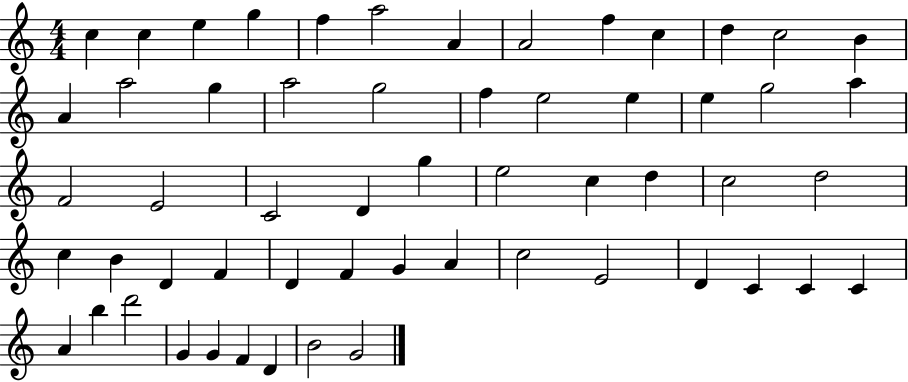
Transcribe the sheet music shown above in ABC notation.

X:1
T:
M:4/4
L:1/8
K:C
c2 c2 e2 g2 | f2 a4 A2 | A4 f2 c2 | d2 c4 B2 |
A2 a4 g2 | a4 g4 | f2 e4 e2 | e2 g4 a2 |
F4 E4 | C4 D2 g2 | e4 c2 d2 | c4 d4 |
c2 B2 D2 F2 | D2 F2 G2 A2 | c4 E4 | D2 C2 C2 C2 |
A2 b2 d'4 | G2 G2 F2 D2 | B4 G4 |]